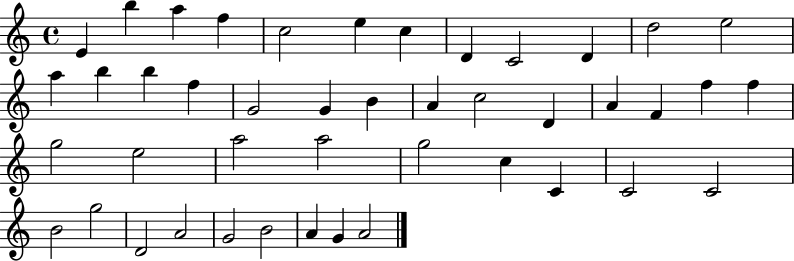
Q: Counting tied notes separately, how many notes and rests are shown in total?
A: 44